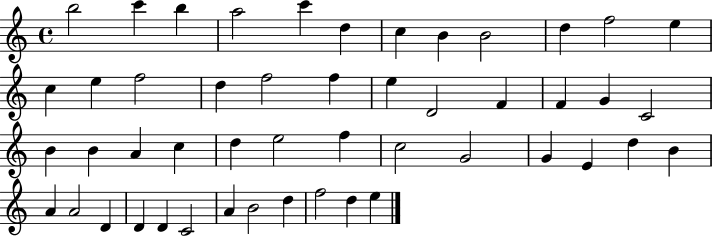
{
  \clef treble
  \time 4/4
  \defaultTimeSignature
  \key c \major
  b''2 c'''4 b''4 | a''2 c'''4 d''4 | c''4 b'4 b'2 | d''4 f''2 e''4 | \break c''4 e''4 f''2 | d''4 f''2 f''4 | e''4 d'2 f'4 | f'4 g'4 c'2 | \break b'4 b'4 a'4 c''4 | d''4 e''2 f''4 | c''2 g'2 | g'4 e'4 d''4 b'4 | \break a'4 a'2 d'4 | d'4 d'4 c'2 | a'4 b'2 d''4 | f''2 d''4 e''4 | \break \bar "|."
}